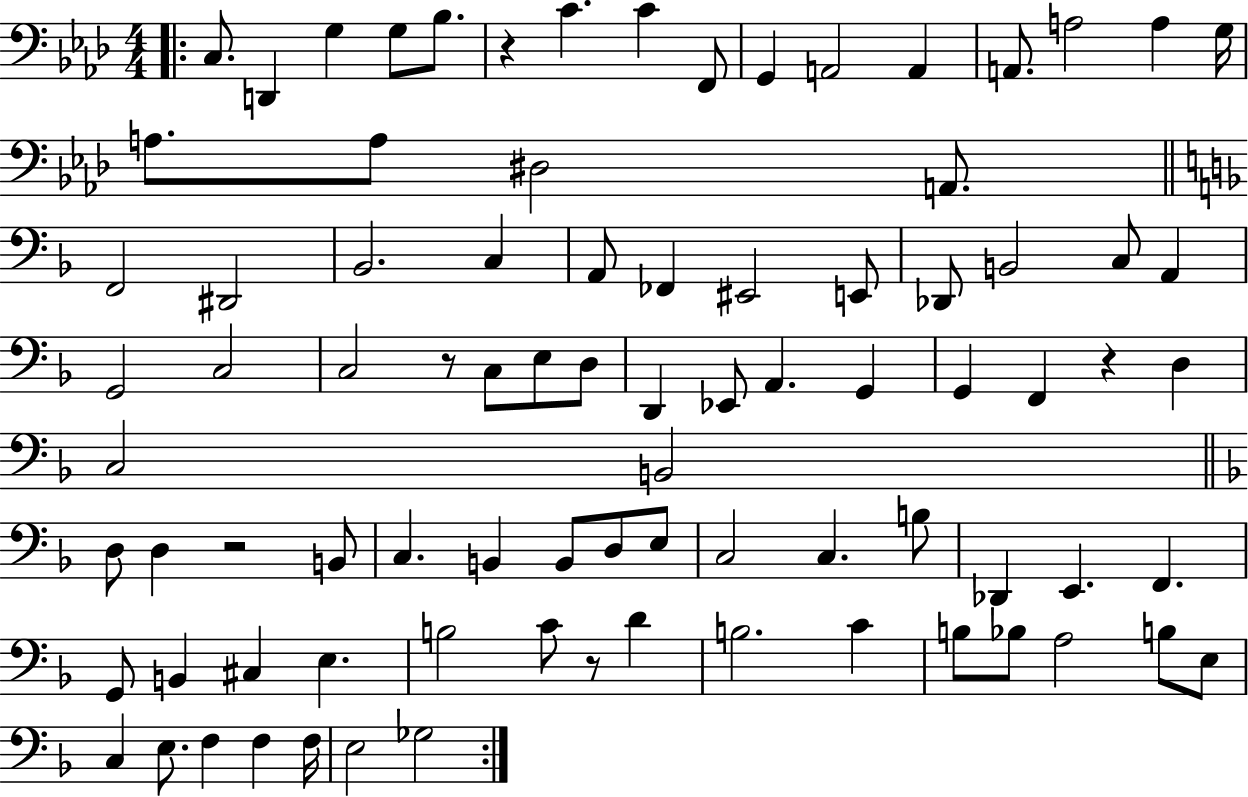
X:1
T:
M:4/4
L:1/8
K:Ab clef=bass
|: C,3/2 =D,,2 G,2 G, B,3/2 | z2 C3 C2 F,, | G,,2 =A,,4 =A,,2 | =A,,3/2 =A,4 =A,2 G,/2 |
=A,3/2 =A, ^D,4 =A,,3/2 ||
K:Dm clef=bass
F,,4 ^D,,4 | B,,6 C,2 | A,, _F,,2 ^E,,4 =E,, | _D,, =B,,4 C, A,,2 |
G,,4 C,4 | C,4 z C, E, D, | D,,2 _E,, A,,3 G,,2 | G,,2 F,,2 z2 D,2 |
C,4 =B,,4 ||
K:F clef=bass
D, D,2 z4 =B,, | C,3 =B,,2 =B,, D, E, | C,4 C,3 =B, | _D,,2 E,,3 F,,3 |
G,, =B,,2 ^C,2 E,3 | =B,4 C z D2 | =B,6 C2 | =B, _B, A,4 =B, E, |
C,2 E,3/2 F,2 F,2 F,/2 | E,4 _G,4 :|